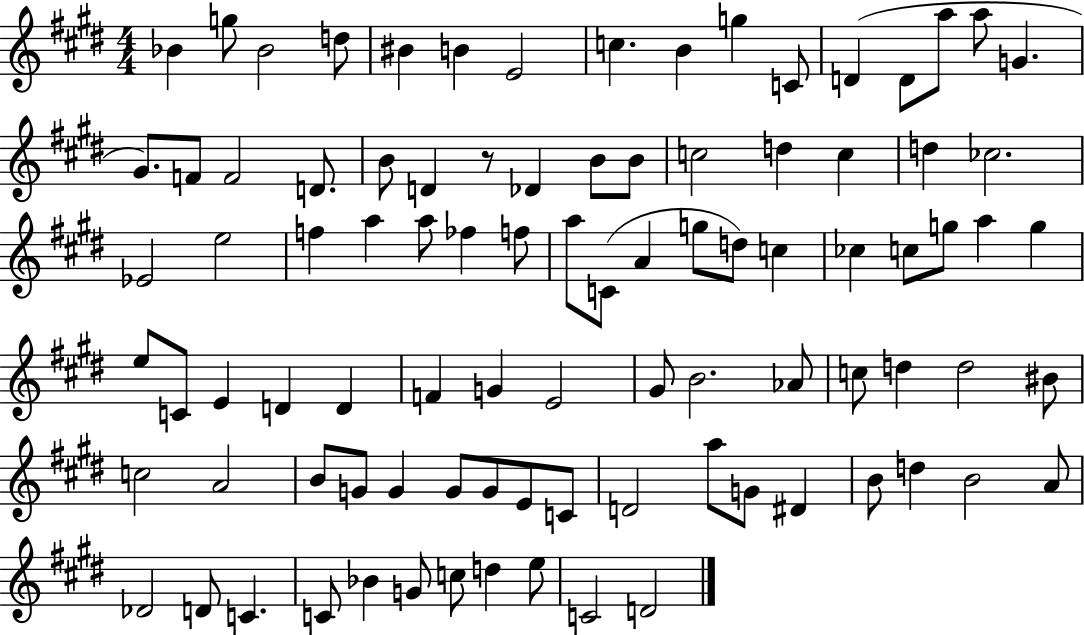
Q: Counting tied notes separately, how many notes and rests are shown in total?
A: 92